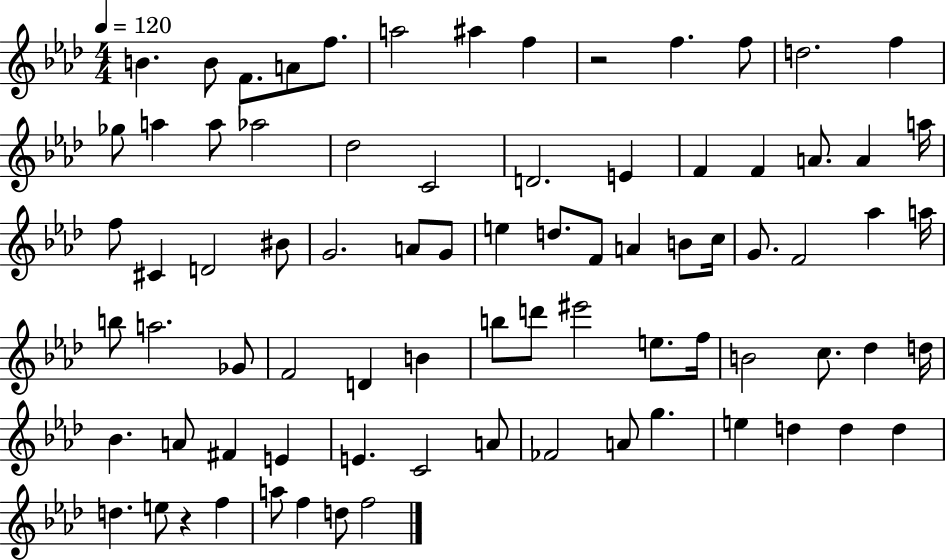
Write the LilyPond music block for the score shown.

{
  \clef treble
  \numericTimeSignature
  \time 4/4
  \key aes \major
  \tempo 4 = 120
  b'4. b'8 f'8. a'8 f''8. | a''2 ais''4 f''4 | r2 f''4. f''8 | d''2. f''4 | \break ges''8 a''4 a''8 aes''2 | des''2 c'2 | d'2. e'4 | f'4 f'4 a'8. a'4 a''16 | \break f''8 cis'4 d'2 bis'8 | g'2. a'8 g'8 | e''4 d''8. f'8 a'4 b'8 c''16 | g'8. f'2 aes''4 a''16 | \break b''8 a''2. ges'8 | f'2 d'4 b'4 | b''8 d'''8 eis'''2 e''8. f''16 | b'2 c''8. des''4 d''16 | \break bes'4. a'8 fis'4 e'4 | e'4. c'2 a'8 | fes'2 a'8 g''4. | e''4 d''4 d''4 d''4 | \break d''4. e''8 r4 f''4 | a''8 f''4 d''8 f''2 | \bar "|."
}